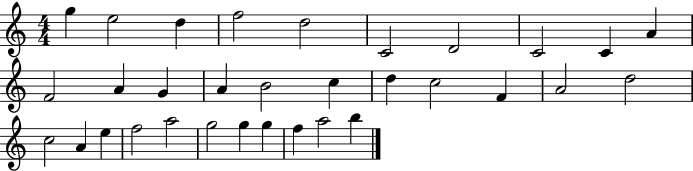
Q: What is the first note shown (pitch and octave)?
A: G5